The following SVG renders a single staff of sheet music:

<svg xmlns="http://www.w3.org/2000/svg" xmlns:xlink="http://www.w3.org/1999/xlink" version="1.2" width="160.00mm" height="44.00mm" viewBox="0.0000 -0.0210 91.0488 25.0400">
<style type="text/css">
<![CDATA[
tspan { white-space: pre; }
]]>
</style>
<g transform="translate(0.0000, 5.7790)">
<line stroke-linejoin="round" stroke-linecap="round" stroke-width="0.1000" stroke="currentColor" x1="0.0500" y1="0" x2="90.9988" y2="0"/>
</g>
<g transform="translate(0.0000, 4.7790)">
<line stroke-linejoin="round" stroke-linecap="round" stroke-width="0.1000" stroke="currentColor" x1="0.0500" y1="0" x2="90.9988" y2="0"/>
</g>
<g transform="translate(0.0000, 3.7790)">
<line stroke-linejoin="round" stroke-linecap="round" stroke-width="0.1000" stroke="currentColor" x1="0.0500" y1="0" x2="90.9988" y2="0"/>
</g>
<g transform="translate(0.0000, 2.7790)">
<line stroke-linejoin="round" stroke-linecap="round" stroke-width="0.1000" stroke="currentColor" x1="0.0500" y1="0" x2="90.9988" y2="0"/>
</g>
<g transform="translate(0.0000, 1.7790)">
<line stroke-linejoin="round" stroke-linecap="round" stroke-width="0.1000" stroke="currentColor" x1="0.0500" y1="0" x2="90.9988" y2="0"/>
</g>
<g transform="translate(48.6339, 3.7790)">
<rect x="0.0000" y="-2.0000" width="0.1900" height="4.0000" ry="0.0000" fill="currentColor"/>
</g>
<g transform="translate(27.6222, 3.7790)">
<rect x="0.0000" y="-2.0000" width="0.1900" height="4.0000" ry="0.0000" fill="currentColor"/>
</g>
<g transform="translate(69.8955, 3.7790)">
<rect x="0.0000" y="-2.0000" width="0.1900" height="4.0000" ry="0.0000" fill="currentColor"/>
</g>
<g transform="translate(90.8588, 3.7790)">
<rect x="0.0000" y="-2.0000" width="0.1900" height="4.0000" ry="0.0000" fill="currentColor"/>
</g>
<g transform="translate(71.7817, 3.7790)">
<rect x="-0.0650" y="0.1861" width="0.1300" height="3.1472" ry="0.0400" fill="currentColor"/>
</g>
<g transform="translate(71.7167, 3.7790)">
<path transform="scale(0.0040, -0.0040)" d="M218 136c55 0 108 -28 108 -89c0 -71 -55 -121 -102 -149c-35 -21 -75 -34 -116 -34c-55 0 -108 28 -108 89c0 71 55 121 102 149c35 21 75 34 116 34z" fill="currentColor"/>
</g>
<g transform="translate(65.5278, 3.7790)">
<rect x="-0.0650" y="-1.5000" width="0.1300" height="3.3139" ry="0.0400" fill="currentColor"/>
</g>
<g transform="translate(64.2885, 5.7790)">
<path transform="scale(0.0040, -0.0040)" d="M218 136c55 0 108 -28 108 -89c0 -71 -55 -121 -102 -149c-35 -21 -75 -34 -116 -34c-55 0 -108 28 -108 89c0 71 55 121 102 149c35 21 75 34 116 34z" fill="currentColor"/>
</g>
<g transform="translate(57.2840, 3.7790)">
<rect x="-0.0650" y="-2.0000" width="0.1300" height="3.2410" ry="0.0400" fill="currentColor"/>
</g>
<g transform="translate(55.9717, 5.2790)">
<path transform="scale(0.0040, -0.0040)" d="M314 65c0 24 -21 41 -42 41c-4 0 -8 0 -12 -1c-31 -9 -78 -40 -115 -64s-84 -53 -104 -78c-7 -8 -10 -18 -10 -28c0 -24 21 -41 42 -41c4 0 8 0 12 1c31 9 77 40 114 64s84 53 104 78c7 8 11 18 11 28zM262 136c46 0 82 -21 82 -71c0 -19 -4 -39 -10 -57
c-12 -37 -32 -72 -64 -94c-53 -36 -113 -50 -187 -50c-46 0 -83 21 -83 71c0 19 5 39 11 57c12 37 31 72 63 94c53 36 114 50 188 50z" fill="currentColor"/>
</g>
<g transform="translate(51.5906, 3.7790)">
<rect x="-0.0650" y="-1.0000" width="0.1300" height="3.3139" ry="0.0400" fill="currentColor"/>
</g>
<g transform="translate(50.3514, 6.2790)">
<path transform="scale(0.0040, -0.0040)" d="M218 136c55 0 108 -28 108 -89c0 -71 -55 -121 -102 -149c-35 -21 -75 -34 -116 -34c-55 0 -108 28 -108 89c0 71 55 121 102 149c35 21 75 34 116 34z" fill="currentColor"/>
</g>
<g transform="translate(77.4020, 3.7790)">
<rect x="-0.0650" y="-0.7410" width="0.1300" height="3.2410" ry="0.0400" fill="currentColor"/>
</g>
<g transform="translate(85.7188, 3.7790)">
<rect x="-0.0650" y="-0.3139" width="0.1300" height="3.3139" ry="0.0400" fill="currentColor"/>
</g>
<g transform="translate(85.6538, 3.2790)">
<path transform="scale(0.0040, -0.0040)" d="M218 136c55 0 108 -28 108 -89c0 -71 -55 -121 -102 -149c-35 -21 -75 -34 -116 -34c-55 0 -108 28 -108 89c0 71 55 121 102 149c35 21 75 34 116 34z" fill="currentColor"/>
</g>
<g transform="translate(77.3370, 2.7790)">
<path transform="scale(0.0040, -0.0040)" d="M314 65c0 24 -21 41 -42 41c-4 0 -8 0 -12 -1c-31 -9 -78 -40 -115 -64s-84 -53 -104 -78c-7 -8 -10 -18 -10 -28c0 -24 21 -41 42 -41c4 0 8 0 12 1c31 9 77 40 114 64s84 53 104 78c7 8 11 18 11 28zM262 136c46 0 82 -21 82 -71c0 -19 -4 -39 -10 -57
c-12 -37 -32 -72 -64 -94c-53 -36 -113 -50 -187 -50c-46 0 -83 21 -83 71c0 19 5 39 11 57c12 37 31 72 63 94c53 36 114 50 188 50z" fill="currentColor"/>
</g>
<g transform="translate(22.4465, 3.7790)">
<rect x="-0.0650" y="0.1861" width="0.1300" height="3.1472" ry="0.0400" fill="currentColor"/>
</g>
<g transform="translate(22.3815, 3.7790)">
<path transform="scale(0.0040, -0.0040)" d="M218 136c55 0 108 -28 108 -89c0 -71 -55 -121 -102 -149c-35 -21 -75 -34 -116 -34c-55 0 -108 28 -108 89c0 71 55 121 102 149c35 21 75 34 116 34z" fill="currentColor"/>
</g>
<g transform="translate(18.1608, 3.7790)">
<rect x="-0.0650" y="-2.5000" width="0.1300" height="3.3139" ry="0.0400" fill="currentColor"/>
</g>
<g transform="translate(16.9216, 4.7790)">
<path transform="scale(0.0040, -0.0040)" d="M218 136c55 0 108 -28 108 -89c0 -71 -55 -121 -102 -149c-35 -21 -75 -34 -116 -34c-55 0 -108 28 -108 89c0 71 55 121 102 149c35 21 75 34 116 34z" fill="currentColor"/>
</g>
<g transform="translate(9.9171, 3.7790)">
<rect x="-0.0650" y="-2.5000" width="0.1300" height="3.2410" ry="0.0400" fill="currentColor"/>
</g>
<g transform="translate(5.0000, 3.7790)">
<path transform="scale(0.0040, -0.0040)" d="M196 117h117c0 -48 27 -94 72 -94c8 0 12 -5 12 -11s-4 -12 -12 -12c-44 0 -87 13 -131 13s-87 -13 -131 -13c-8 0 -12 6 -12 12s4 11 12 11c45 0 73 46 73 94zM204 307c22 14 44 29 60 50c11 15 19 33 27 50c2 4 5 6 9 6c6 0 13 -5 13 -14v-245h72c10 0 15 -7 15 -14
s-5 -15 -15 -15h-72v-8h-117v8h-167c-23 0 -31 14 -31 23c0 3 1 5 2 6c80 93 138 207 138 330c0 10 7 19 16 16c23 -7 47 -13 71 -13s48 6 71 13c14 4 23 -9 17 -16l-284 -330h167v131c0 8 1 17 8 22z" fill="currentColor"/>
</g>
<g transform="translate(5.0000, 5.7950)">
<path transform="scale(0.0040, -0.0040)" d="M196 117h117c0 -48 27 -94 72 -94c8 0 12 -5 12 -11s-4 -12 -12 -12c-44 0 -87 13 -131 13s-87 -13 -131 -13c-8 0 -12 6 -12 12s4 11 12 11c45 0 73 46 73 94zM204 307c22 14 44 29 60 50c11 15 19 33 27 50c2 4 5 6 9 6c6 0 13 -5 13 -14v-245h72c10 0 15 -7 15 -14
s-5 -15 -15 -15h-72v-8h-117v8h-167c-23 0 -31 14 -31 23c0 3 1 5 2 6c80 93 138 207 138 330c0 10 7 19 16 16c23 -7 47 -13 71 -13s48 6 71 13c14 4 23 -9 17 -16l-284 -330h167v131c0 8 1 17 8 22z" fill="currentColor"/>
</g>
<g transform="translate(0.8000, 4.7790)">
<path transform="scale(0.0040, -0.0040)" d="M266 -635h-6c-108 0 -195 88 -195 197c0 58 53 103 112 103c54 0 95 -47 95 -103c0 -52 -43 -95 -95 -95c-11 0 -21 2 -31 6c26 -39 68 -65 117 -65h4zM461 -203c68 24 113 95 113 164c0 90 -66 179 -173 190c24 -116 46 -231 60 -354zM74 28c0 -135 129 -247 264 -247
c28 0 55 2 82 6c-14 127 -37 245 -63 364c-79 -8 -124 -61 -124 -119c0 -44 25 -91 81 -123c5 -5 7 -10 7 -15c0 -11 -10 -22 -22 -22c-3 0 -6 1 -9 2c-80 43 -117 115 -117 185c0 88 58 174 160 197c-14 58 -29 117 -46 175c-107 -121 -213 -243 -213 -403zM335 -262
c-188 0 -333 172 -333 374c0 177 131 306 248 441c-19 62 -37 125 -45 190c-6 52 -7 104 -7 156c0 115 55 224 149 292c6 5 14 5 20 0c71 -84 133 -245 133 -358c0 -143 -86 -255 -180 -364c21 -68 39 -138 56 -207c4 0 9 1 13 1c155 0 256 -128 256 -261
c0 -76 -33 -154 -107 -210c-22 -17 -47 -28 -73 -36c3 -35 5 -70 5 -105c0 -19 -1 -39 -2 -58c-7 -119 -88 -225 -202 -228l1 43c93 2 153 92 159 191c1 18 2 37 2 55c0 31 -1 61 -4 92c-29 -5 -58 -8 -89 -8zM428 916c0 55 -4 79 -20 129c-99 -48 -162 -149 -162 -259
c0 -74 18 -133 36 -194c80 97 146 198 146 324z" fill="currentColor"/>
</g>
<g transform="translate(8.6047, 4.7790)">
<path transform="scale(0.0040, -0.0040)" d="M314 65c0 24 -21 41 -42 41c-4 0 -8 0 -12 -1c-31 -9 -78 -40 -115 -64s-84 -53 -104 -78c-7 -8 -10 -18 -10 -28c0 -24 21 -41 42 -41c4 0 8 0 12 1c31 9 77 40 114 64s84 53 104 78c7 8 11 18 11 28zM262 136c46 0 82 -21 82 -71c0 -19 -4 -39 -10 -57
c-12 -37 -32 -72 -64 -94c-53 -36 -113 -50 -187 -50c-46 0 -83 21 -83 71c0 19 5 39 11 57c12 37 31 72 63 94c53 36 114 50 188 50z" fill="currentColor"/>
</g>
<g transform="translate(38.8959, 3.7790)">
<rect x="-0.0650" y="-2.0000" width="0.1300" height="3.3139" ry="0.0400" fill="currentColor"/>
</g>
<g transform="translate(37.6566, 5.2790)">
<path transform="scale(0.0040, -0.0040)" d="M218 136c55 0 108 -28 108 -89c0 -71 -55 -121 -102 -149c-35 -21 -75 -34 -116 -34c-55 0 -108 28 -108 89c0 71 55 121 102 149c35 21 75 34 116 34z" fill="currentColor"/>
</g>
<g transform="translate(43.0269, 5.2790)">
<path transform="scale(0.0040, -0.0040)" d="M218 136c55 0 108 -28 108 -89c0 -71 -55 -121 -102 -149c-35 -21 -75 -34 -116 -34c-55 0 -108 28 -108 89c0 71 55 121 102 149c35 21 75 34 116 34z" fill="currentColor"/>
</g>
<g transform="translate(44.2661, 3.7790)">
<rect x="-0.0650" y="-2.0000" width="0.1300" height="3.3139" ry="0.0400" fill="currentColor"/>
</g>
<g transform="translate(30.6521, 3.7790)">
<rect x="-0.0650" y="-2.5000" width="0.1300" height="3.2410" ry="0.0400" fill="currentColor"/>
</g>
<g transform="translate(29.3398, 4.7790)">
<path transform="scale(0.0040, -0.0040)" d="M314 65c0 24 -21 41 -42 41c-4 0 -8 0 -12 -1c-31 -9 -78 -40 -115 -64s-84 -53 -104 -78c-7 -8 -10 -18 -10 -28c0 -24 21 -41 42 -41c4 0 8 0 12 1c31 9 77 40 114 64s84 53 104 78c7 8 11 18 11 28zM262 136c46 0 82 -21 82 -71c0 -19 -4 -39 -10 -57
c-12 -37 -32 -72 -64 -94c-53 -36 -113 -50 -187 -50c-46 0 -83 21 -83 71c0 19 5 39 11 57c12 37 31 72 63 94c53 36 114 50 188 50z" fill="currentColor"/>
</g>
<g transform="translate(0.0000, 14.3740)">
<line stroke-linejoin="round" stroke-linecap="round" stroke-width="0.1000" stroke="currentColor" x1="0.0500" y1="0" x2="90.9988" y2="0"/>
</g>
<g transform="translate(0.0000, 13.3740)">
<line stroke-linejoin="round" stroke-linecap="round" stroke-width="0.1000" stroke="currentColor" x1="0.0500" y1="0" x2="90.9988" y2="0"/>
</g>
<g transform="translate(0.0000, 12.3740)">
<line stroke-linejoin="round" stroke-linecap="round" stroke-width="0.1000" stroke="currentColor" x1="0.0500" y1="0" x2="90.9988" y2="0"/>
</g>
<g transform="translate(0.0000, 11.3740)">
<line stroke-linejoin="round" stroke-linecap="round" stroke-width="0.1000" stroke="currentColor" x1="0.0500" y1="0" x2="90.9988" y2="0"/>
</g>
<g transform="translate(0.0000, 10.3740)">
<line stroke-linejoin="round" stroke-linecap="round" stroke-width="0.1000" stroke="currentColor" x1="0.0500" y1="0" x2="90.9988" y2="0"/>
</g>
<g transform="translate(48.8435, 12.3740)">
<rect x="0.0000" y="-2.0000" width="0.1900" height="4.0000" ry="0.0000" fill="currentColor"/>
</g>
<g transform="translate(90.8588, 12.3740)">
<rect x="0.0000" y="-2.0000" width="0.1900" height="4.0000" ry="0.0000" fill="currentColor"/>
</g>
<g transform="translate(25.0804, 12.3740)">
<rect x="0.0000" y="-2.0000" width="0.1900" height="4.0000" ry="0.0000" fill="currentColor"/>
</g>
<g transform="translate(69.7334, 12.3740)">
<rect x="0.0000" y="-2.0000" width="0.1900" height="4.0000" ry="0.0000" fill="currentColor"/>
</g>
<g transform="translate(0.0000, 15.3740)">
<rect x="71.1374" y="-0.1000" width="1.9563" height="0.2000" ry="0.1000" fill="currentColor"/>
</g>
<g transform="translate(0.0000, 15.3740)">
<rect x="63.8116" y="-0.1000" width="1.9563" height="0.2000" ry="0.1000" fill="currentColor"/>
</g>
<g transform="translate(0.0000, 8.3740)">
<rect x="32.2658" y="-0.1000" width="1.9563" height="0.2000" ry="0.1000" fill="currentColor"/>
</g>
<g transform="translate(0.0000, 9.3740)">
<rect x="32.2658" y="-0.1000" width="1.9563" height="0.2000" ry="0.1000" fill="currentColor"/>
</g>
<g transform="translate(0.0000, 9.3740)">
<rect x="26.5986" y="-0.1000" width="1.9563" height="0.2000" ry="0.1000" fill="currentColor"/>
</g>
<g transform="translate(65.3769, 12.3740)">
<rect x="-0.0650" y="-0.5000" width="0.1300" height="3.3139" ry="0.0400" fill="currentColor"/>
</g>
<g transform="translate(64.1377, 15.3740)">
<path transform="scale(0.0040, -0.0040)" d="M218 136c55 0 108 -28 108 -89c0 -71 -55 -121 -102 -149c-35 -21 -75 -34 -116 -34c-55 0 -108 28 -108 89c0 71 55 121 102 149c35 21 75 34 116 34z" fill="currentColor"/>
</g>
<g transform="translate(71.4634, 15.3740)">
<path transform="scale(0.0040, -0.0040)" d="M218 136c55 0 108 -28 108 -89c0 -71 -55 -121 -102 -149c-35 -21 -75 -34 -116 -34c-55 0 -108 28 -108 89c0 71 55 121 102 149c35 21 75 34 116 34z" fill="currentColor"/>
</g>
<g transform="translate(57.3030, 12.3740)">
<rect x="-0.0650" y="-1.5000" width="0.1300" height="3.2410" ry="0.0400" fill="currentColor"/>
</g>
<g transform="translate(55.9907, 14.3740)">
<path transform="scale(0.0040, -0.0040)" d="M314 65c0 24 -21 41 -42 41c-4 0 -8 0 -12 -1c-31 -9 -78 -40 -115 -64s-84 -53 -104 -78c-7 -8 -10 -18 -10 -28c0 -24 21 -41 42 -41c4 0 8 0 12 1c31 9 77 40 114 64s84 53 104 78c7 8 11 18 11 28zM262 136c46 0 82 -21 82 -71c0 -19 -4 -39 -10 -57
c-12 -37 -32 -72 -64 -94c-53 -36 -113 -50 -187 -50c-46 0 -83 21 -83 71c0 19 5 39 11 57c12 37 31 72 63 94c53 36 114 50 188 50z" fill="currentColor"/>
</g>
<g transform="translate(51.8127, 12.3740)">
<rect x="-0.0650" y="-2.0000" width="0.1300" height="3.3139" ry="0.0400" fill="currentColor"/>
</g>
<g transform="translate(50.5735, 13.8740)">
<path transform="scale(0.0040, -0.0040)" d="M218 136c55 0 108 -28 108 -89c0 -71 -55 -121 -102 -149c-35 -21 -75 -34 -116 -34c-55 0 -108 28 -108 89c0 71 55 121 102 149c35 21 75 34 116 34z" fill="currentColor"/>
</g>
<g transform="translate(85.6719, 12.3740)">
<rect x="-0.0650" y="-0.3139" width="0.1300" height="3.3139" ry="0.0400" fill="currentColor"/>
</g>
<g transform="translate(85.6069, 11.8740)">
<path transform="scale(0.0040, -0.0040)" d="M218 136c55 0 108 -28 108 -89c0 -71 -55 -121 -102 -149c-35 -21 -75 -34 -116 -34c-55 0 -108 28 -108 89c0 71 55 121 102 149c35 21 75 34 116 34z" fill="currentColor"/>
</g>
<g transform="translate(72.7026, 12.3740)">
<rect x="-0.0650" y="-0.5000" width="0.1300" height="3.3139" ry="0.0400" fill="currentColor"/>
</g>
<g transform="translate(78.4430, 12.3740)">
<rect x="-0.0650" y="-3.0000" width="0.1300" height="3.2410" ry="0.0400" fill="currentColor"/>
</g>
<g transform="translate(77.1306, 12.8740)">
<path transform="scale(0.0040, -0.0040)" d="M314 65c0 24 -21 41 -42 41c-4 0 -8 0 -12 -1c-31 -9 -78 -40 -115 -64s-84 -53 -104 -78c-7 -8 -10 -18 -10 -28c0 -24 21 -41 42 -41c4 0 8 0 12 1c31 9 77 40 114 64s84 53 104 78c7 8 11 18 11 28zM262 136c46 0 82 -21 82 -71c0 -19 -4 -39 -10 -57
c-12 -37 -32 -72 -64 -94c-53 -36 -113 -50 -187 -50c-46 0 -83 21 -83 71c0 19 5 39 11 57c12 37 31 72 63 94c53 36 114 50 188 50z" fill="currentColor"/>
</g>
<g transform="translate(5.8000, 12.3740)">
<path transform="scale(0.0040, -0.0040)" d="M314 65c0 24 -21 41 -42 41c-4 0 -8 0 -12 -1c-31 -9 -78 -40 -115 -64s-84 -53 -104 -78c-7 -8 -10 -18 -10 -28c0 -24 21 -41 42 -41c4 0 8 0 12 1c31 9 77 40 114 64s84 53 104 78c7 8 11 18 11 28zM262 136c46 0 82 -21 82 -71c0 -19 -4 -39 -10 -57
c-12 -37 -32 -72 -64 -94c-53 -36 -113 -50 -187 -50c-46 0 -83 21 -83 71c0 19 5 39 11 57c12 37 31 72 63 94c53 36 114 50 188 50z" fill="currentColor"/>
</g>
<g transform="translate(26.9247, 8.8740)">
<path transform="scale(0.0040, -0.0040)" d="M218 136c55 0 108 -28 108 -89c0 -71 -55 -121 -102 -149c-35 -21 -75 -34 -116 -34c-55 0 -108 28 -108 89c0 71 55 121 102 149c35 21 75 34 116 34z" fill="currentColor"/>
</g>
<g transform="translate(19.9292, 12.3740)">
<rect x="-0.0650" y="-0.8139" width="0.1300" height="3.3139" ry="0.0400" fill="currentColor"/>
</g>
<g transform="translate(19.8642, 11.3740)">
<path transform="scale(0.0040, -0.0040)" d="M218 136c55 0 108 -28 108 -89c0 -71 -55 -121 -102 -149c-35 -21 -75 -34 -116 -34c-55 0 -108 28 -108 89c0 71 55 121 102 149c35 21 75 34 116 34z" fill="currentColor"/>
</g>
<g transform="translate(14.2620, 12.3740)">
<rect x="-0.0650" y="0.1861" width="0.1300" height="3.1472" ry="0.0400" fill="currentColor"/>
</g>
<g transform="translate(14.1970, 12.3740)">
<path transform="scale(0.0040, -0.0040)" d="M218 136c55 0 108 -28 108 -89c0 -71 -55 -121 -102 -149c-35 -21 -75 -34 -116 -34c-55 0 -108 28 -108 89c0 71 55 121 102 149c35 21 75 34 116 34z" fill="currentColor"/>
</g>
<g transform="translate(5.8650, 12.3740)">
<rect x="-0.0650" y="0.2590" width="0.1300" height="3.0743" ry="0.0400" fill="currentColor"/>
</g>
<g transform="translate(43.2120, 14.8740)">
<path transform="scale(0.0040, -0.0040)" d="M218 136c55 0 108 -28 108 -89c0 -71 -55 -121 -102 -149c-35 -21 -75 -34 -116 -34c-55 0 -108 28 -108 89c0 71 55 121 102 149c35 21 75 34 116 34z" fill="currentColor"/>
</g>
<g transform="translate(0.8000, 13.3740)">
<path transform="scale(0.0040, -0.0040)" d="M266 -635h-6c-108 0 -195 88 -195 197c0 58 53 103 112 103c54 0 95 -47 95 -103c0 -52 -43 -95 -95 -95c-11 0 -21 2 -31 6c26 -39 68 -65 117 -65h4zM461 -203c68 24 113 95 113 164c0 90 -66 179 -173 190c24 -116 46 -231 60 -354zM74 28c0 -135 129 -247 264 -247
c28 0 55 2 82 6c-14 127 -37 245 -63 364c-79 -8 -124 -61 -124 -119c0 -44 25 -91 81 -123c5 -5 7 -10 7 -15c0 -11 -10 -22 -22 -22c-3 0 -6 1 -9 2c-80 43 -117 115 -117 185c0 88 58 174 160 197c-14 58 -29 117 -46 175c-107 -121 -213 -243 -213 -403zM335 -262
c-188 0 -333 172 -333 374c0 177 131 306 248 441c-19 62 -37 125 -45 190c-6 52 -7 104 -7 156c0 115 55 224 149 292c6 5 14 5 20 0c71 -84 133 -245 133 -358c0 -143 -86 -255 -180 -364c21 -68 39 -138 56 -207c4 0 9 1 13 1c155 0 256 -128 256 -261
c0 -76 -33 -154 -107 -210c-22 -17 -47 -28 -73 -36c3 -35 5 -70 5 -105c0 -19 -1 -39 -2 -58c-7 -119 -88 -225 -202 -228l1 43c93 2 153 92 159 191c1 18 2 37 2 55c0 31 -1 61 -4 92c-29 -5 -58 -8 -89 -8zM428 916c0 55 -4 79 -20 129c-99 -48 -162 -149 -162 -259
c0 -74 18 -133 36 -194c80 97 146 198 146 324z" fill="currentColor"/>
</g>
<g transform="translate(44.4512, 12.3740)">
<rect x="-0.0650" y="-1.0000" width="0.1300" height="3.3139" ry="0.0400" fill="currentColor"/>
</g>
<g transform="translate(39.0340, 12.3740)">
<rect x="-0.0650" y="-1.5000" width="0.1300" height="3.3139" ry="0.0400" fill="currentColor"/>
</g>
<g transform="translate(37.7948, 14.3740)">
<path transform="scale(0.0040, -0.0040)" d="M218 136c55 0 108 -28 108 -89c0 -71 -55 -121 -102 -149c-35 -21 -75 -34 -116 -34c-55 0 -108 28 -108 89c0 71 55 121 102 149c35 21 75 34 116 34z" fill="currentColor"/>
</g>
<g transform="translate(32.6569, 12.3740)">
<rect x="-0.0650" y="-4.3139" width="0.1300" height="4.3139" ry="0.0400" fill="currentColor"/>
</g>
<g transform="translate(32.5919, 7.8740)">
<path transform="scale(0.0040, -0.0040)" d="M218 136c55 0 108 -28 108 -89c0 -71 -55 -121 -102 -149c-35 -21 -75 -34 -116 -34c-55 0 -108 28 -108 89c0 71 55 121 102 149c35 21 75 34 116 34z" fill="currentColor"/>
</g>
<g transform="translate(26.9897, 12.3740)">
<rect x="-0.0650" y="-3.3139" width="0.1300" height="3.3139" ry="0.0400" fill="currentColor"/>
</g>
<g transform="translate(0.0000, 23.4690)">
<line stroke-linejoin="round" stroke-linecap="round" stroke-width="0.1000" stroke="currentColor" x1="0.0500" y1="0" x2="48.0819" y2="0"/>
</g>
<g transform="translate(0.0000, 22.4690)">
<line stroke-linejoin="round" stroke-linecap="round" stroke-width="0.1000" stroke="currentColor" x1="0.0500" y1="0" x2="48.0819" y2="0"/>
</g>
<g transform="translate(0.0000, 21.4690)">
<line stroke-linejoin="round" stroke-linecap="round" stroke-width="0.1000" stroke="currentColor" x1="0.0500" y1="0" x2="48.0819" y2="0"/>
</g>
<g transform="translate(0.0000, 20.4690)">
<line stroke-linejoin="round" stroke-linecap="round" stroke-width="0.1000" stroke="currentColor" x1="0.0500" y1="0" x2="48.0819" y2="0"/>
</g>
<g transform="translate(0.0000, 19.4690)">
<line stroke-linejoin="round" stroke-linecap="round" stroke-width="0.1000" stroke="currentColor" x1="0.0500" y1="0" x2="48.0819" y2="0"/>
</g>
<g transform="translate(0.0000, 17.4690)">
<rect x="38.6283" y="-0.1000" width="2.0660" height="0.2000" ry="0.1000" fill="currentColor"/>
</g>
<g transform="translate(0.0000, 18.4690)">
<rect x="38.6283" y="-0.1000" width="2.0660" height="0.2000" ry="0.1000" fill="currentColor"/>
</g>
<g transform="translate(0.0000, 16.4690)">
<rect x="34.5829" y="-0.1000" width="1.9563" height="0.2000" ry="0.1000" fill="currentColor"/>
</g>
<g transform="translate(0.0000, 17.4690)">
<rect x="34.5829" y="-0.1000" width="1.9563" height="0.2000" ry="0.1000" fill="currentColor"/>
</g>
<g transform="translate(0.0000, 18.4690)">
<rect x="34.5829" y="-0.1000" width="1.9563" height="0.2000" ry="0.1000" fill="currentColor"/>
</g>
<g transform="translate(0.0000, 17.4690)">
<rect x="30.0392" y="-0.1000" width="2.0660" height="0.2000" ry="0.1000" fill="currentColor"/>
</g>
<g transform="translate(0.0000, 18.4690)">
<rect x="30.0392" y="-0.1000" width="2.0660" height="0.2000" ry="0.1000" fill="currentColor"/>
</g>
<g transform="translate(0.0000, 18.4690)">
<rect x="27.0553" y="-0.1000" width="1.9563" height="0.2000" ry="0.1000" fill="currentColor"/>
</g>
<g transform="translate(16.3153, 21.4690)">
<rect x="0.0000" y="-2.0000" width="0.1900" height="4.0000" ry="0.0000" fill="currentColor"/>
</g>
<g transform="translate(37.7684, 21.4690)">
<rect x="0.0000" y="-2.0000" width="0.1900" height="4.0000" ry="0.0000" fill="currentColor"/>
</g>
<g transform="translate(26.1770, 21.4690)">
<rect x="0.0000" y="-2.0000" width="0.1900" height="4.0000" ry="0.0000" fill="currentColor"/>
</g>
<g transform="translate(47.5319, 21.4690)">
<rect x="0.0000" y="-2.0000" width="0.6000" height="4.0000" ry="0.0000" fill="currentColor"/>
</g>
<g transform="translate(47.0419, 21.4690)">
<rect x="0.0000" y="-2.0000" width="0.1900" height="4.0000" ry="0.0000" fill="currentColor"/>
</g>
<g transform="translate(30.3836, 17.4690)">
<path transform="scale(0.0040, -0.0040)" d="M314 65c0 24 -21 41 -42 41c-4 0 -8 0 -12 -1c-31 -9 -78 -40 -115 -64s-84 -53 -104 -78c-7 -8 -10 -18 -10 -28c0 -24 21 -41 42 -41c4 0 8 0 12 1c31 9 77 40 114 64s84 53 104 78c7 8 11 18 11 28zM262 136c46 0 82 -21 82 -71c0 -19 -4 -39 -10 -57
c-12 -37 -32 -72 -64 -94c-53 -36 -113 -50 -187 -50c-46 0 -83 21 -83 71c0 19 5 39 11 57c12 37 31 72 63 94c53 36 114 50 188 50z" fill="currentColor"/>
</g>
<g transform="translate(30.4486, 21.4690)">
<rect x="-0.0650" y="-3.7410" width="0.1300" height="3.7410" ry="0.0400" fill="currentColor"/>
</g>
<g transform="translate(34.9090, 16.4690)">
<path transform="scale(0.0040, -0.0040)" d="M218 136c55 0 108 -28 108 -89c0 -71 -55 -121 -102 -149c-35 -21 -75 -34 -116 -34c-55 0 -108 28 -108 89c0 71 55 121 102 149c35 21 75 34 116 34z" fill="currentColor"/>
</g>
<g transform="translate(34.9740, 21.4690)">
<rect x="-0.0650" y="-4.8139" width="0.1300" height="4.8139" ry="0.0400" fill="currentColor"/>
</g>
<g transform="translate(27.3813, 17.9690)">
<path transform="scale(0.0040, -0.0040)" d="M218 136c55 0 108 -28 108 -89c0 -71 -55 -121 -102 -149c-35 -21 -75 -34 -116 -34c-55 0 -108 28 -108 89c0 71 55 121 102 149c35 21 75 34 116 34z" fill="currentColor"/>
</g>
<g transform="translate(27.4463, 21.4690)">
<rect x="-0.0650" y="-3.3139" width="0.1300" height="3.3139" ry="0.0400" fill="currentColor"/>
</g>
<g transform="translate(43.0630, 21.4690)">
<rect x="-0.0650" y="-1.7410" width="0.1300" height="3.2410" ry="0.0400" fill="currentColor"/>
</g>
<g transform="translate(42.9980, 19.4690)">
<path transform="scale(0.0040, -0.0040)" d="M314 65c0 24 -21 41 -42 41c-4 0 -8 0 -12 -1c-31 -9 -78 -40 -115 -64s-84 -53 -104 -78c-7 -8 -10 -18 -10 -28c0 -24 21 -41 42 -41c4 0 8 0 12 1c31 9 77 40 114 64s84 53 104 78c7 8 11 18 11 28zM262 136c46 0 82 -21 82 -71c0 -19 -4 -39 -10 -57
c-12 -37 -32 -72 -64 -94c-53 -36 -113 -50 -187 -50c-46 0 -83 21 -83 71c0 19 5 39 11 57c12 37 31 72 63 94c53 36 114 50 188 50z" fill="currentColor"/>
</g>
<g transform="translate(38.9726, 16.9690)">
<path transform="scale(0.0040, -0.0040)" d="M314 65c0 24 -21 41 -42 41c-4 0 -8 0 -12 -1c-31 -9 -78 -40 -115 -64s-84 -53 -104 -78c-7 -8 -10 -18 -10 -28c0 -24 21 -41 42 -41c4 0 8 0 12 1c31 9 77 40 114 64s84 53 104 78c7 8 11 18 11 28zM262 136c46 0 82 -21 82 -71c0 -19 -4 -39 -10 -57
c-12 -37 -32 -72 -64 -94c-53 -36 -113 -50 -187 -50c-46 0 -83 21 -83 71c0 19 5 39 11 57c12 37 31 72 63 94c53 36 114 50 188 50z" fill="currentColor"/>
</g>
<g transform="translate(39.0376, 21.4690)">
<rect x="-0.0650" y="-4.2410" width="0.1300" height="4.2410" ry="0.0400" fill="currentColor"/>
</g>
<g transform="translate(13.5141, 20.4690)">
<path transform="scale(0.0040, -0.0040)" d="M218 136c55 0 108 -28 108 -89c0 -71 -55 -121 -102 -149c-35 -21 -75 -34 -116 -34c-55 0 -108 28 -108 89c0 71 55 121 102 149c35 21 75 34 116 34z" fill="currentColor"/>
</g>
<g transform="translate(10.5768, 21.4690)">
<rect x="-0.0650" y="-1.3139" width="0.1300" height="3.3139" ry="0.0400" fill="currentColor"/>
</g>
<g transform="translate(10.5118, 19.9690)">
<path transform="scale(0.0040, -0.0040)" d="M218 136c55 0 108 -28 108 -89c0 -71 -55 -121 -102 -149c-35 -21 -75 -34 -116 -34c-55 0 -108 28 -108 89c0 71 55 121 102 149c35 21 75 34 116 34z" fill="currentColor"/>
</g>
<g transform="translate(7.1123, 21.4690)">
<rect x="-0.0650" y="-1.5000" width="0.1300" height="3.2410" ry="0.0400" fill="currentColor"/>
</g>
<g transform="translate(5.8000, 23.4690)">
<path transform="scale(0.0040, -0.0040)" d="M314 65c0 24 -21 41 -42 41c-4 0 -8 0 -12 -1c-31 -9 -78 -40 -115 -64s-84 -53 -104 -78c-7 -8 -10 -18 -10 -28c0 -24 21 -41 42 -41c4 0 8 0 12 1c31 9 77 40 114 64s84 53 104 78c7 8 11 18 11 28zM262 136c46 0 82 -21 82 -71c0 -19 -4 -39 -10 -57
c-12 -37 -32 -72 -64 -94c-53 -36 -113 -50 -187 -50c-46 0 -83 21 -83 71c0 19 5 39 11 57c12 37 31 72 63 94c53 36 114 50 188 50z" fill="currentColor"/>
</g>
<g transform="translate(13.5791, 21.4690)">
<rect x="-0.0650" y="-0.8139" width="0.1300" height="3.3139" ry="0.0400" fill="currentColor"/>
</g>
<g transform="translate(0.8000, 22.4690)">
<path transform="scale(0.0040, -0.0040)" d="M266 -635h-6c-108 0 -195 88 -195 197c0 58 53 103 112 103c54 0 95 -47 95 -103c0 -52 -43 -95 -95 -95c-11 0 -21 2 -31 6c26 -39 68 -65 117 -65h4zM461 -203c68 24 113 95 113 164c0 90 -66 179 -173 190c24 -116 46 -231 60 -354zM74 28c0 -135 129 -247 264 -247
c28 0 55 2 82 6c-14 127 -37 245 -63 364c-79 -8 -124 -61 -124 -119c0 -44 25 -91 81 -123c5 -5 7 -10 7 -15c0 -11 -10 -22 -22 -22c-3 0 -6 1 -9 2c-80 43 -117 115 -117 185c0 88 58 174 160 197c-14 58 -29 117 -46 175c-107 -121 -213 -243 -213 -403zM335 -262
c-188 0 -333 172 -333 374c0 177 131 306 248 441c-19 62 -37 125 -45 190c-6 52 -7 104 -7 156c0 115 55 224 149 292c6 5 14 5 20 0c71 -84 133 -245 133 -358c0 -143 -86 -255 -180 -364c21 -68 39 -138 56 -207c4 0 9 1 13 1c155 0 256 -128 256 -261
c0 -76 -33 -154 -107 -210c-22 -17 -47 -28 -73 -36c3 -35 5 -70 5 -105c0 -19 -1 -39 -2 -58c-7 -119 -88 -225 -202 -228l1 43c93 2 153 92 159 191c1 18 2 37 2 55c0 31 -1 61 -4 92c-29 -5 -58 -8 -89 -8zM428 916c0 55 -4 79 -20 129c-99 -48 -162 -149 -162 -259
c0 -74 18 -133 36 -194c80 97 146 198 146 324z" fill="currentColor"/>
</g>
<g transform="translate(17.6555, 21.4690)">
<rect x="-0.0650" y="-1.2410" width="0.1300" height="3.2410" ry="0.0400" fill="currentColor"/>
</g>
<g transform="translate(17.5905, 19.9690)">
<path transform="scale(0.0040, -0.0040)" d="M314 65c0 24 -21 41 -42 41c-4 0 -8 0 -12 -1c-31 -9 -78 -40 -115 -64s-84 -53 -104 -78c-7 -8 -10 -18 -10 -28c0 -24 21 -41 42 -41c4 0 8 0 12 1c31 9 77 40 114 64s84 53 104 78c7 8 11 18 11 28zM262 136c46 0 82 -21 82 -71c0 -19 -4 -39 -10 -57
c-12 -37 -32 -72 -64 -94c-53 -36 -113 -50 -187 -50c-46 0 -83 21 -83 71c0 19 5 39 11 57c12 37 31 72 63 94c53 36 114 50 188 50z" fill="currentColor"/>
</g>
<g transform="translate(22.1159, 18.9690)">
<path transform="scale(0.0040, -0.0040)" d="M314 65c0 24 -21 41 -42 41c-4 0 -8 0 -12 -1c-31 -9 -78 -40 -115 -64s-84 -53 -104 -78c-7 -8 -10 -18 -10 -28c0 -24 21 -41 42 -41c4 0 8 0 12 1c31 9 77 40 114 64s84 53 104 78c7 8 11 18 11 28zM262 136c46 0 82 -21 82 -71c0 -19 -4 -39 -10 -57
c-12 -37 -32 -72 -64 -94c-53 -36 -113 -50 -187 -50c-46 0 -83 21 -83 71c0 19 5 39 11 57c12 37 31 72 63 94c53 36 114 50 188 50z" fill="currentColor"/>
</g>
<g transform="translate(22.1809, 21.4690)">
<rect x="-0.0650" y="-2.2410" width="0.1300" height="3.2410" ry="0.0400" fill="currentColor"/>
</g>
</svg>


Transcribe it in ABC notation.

X:1
T:
M:4/4
L:1/8
K:C
G4 G2 B2 | G4 F2 F2 | D2 F4 E2 | B2 d4 c2 |
B4 B2 d2 | b2 d'2 E2 D2 | F2 E4 C2 | C2 A4 c2 |
E4 e2 d2 | e4 g4 | b2 c'4 e'2 | d'4 f4 |]